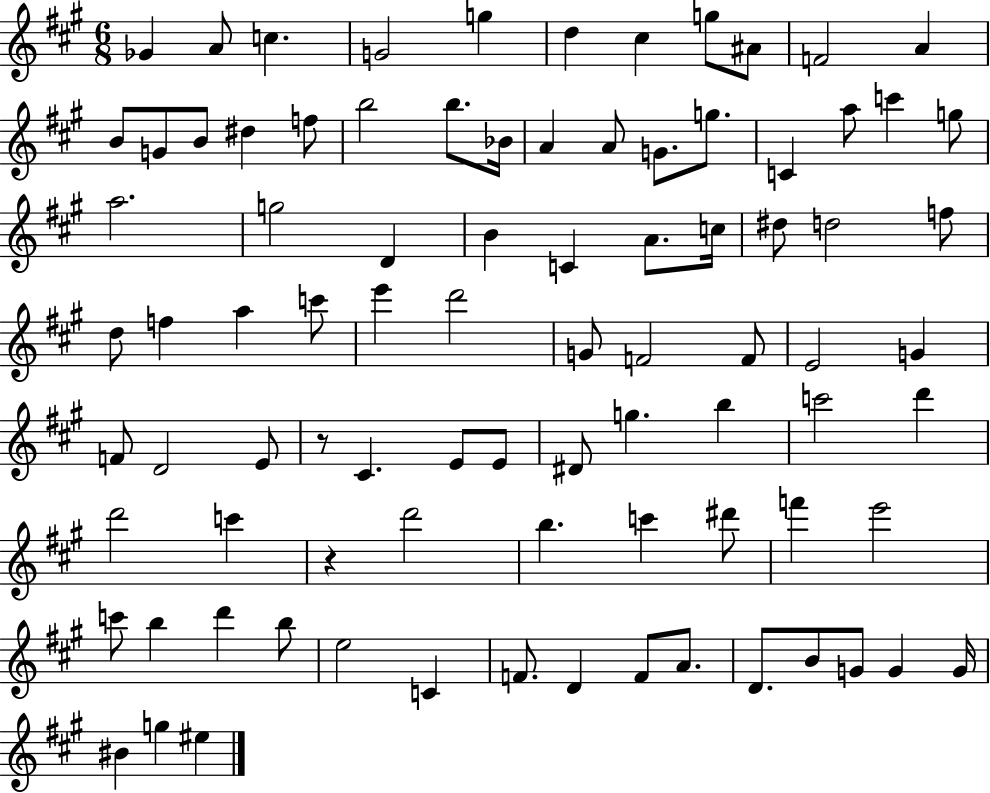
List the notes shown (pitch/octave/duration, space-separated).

Gb4/q A4/e C5/q. G4/h G5/q D5/q C#5/q G5/e A#4/e F4/h A4/q B4/e G4/e B4/e D#5/q F5/e B5/h B5/e. Bb4/s A4/q A4/e G4/e. G5/e. C4/q A5/e C6/q G5/e A5/h. G5/h D4/q B4/q C4/q A4/e. C5/s D#5/e D5/h F5/e D5/e F5/q A5/q C6/e E6/q D6/h G4/e F4/h F4/e E4/h G4/q F4/e D4/h E4/e R/e C#4/q. E4/e E4/e D#4/e G5/q. B5/q C6/h D6/q D6/h C6/q R/q D6/h B5/q. C6/q D#6/e F6/q E6/h C6/e B5/q D6/q B5/e E5/h C4/q F4/e. D4/q F4/e A4/e. D4/e. B4/e G4/e G4/q G4/s B#4/q G5/q E#5/q